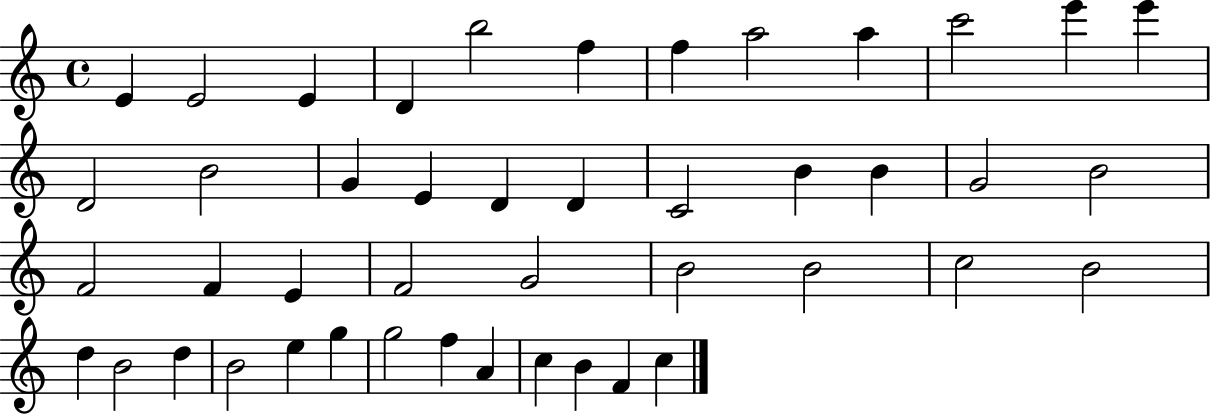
X:1
T:
M:C
L:1/8
K:C
E2 E4 E2 | D2 b4 f2 | f2 a4 a2 | c'4 e'2 e'2 |
D4 B4 | G2 E2 D2 D2 | C4 B2 B2 | G4 B4 |
F4 F2 E2 | F4 G4 | B4 B4 | c4 B4 |
d2 B4 d2 | B4 e2 g2 | g4 f2 A2 | c2 B2 F2 c2 |]